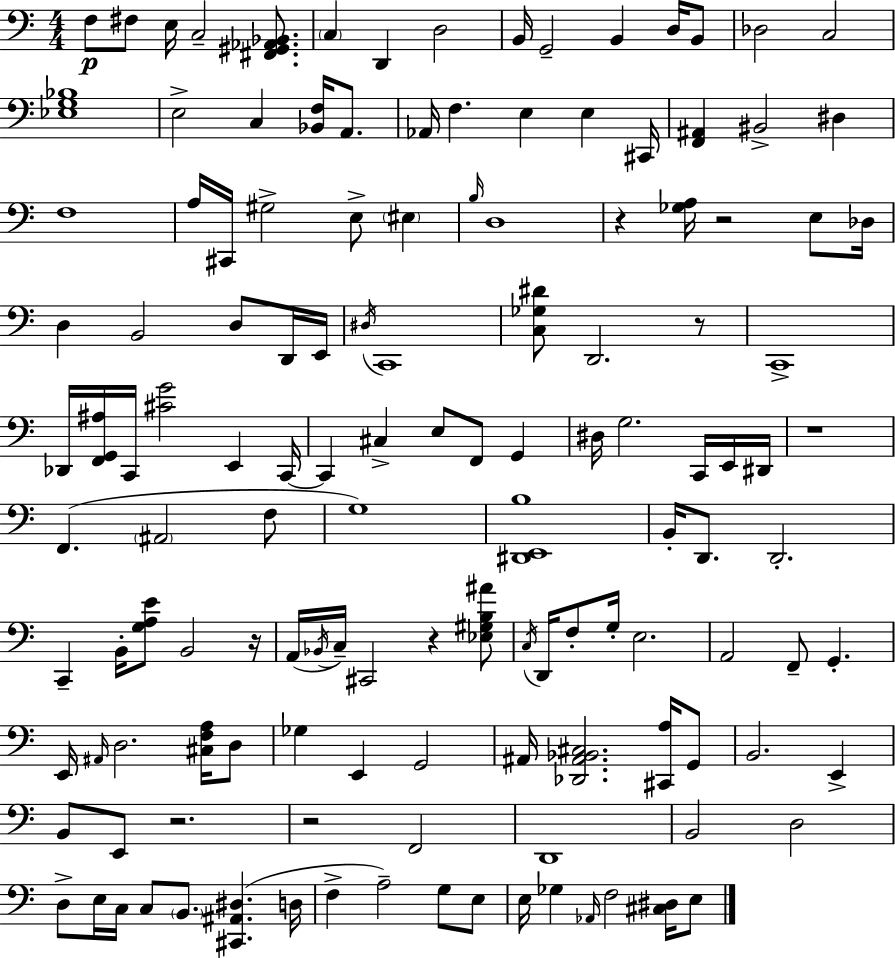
F3/e F#3/e E3/s C3/h [F#2,G#2,Ab2,Bb2]/e. C3/q D2/q D3/h B2/s G2/h B2/q D3/s B2/e Db3/h C3/h [Eb3,G3,Bb3]/w E3/h C3/q [Bb2,F3]/s A2/e. Ab2/s F3/q. E3/q E3/q C#2/s [F2,A#2]/q B#2/h D#3/q F3/w A3/s C#2/s G#3/h E3/e E#3/q {B3/s} D3/w R/q [Gb3,A3]/s R/h E3/e Db3/s D3/q B2/h D3/e D2/s E2/s {D#3/s} C2/w [C3,Gb3,D#4]/e D2/h. R/e C2/w Db2/s [F2,G2,A#3]/s C2/s [C#4,G4]/h E2/q C2/s C2/q C#3/q E3/e F2/e G2/q D#3/s G3/h. C2/s E2/s D#2/s R/w F2/q. A#2/h F3/e G3/w [D#2,E2,B3]/w B2/s D2/e. D2/h. C2/q B2/s [G3,A3,E4]/e B2/h R/s A2/s {Bb2/s} C3/s C#2/h R/q [Eb3,G#3,B3,A#4]/e {C3/s} D2/s F3/e G3/s E3/h. A2/h F2/e G2/q. E2/s {A#2/s} D3/h. [C#3,F3,A3]/s D3/e Gb3/q E2/q G2/h A#2/s [Db2,A#2,Bb2,C#3]/h. [C#2,A3]/s G2/e B2/h. E2/q B2/e E2/e R/h. R/h F2/h D2/w B2/h D3/h D3/e E3/s C3/s C3/e B2/e. [C#2,A#2,D#3]/q. D3/s F3/q A3/h G3/e E3/e E3/s Gb3/q {Ab2/s} F3/h [C#3,D#3]/s E3/e